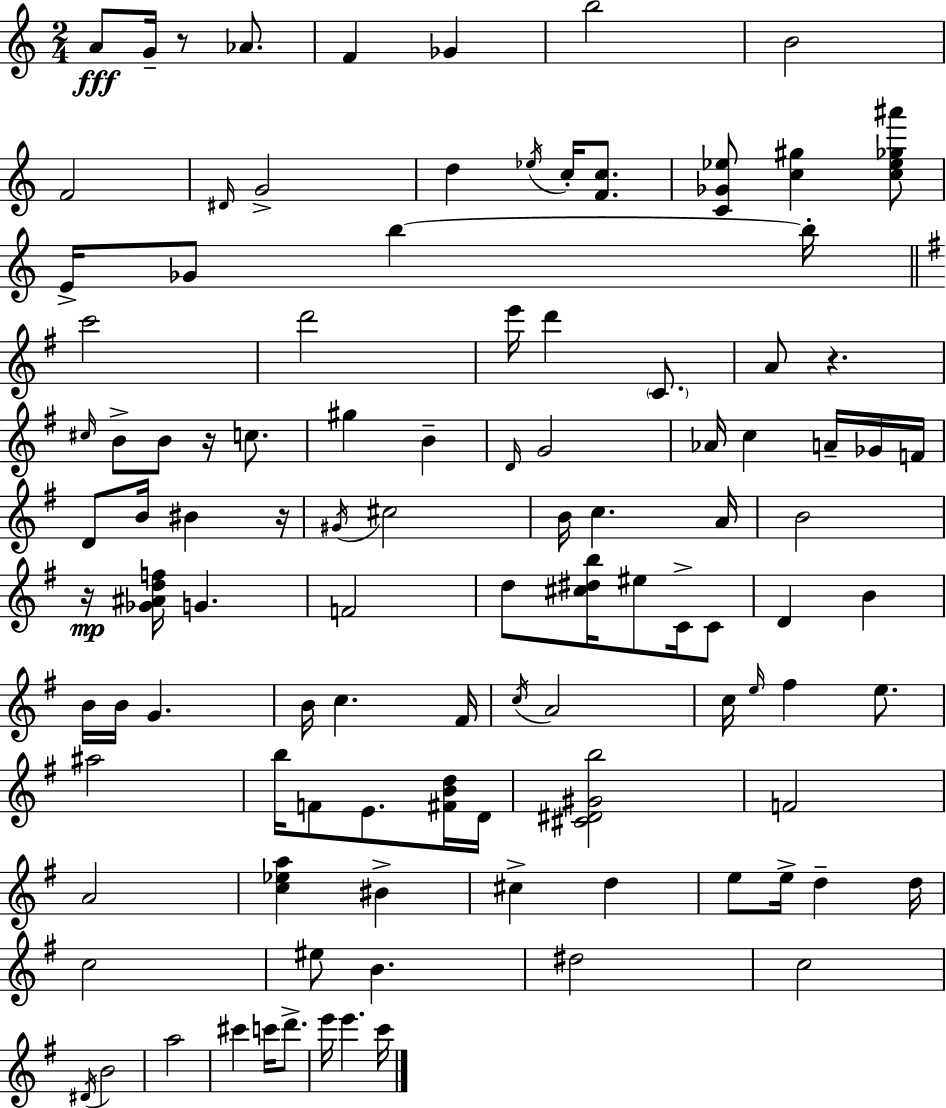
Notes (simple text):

A4/e G4/s R/e Ab4/e. F4/q Gb4/q B5/h B4/h F4/h {D#4/s} G4/h D5/q {Eb5/s} C5/s [F4,C5]/e. [C4,Gb4,Eb5]/e [C5,G#5]/q [C5,Eb5,Gb5,A#6]/e E4/s Gb4/e B5/q B5/s C6/h D6/h E6/s D6/q C4/e. A4/e R/q. {C#5/s} B4/e B4/e R/s C5/e. G#5/q B4/q {D4/s} G4/h Ab4/s C5/q A4/s Gb4/s F4/s D4/e B4/s B#4/q R/s {G#4/s} C#5/h B4/s C5/q. A4/s B4/h R/s [Gb4,A#4,D5,F5]/s G4/q. F4/h D5/e [C#5,D#5,B5]/s E#5/e C4/s C4/e D4/q B4/q B4/s B4/s G4/q. B4/s C5/q. F#4/s {C5/s} A4/h C5/s {E5/s} F#5/q E5/e. A#5/h B5/s F4/e E4/e. [F#4,B4,D5]/s D4/s [C#4,D#4,G#4,B5]/h F4/h A4/h [C5,Eb5,A5]/q B#4/q C#5/q D5/q E5/e E5/s D5/q D5/s C5/h E#5/e B4/q. D#5/h C5/h {D#4/s} B4/h A5/h C#6/q C6/s D6/e. E6/s E6/q. C6/s